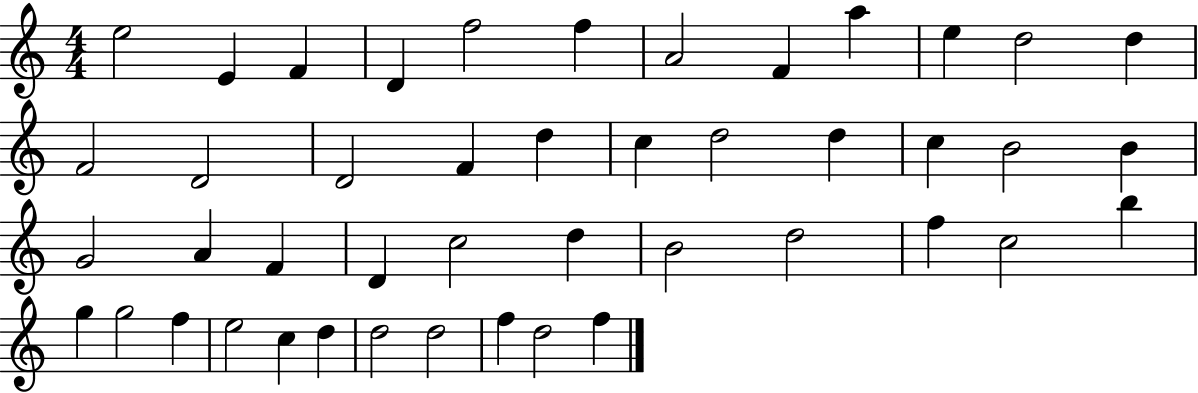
X:1
T:
M:4/4
L:1/8
K:C
e4 E2 F2 | D2 f4 f2 | A4 F2 a2 | e2 d4 d2 |
F4 D4 | D4 F2 d2 | c2 d4 d2 | c2 B4 B2 |
G4 A2 F2 | D2 c4 d2 | B4 d4 | f2 c4 b2 |
g2 g4 f2 | e4 c2 d2 | d4 d4 | f2 d4 f2 |]